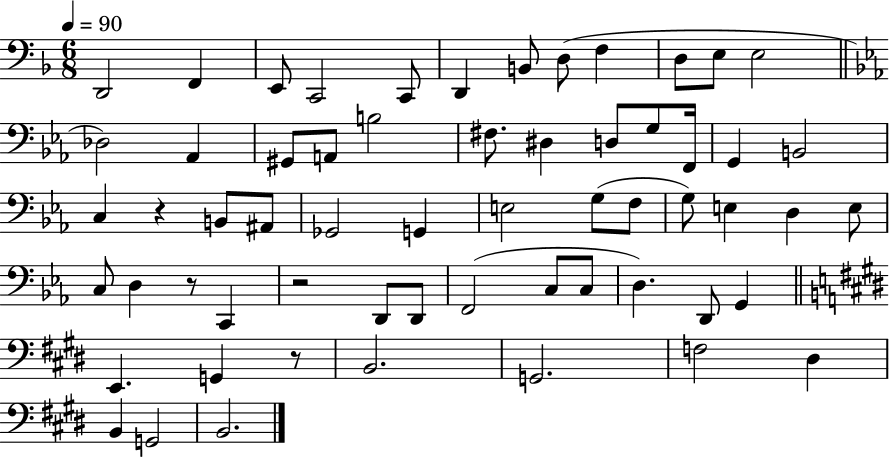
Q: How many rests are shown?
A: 4